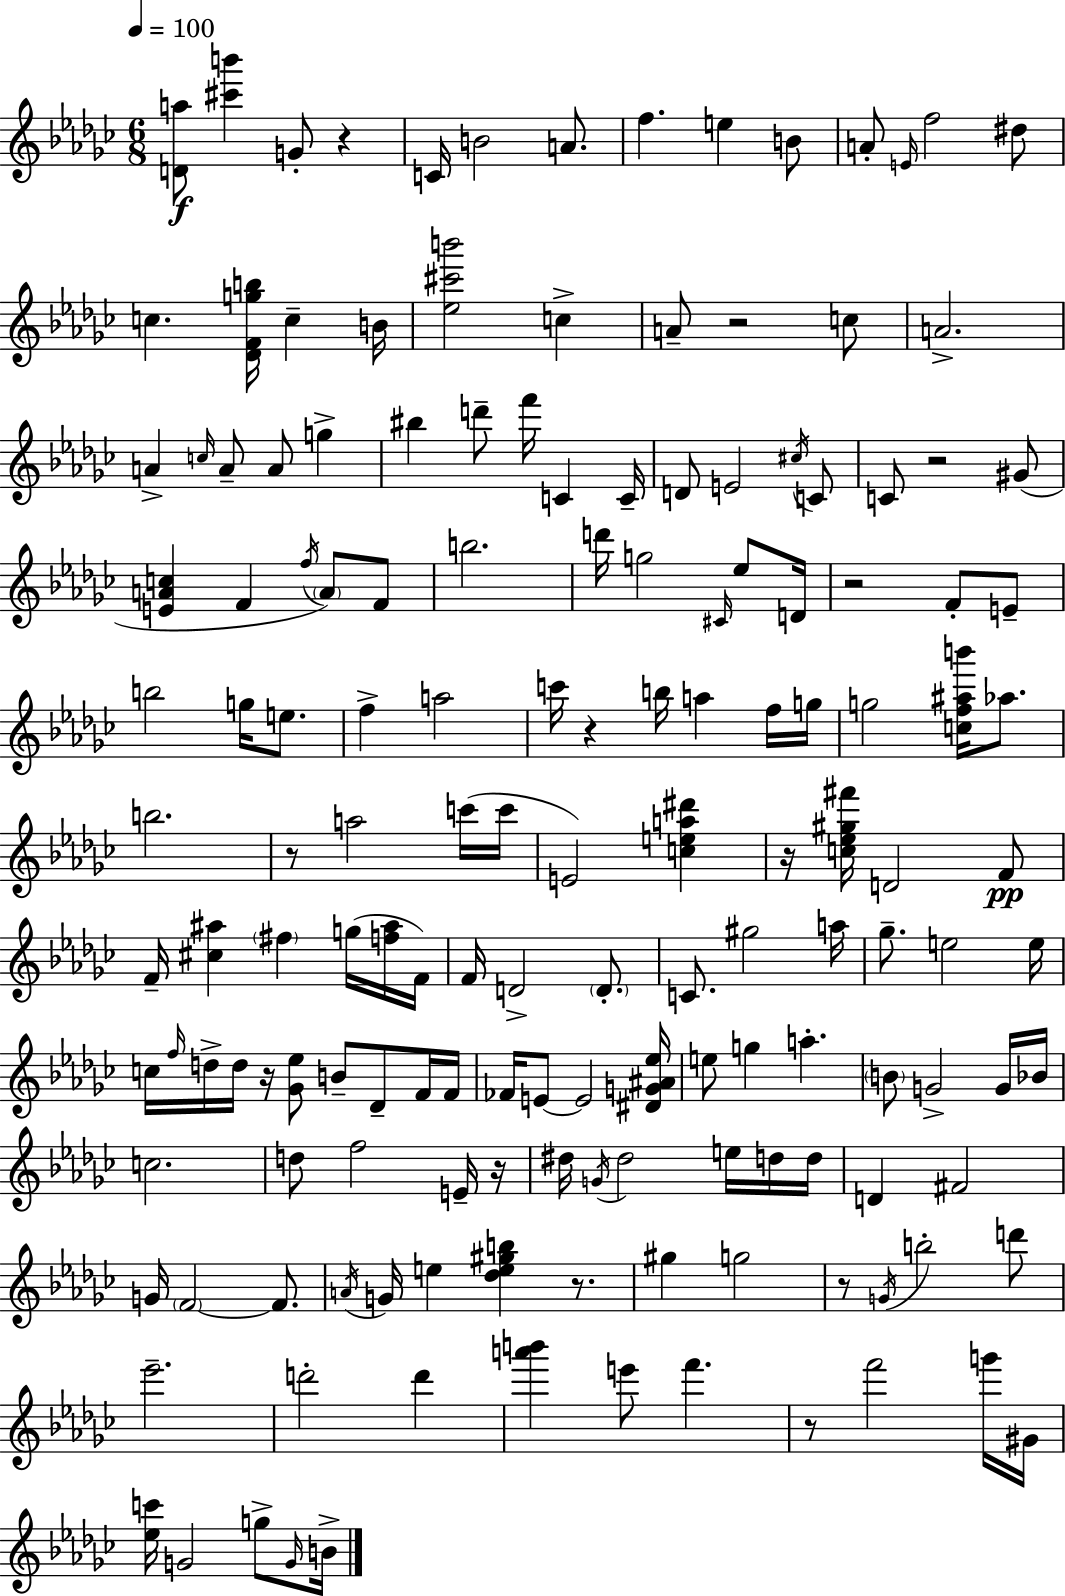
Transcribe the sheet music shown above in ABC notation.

X:1
T:
M:6/8
L:1/8
Q:1/4=100
K:Ebm
!f![=D=a] [^c'=b']2 .=G z2 | =C/2 =B4 =A3/2 | f3 =e2 =B | .=A {=E/2} f4 ^d |
=c3 [DF=g=b]/2 !tenuto!=c2 =B/2 | [e^c'=b']4 !accent!=c2 | !tenuto!=A z4 =c | !accent!=A6 |
!accent!=A2 {=c/2} !tenuto!=A =A !accent!=g2 | ^b2 !tenuto!=d' f'/2 =C2 !tenuto!=C/2 | =D =E4 {/^c/2} =C | =C z4 (^G |
[=E=A=c]2 F2 {/f/2} =A) F | =b6 | =d'/2 =g4 {^C/2} e =D/2 | z4 .F !tenuto!=E |
=b4 =g/2 =e3/2 | !accent!f2 =a4 | =c'/2 z2 =b/2 =a2 f/2 =g/2 | =g4 [=cf^a=b']/2 _a3/2 |
=b6 | z =a4 (=c'/2 =c'/2 | =E4) [=c=e=a^d']2 | z/2 [=ce^g^f']/2 =D4 !pp!=F |
!tenuto!F/2 [^c^a]2 ^f2 (=g/2 [=f^a]/2 =F/2) | F/2 !accent!=D4 .=D3/2 | =C3/2 ^g4 =a/2 | !tenuto!g3/2 =e4 =e/2 |
=c/2 {f/2} !accent!=d/2 =d/2 z/2 [Ge] !tenuto!=B !tenuto!_D F/2 F/2 | _F/2 =E- =E4 [^D=G^A_e]/2 | =e =g2 .=a3 | =B !accent!=G4 =G/2 _B/2 |
=c6 | =d f4 !tenuto!=E/2 z/2 | ^d/2 {/=G/2} ^d4 =e/2 =d/2 =d/2 | =D2 ^F4 |
=G/2 F4- F3/2 | {/=A/2} =G/2 =e2 [d=e^g=b]2 z3/2 | ^g2 =g4 | z {/=G/2} .=b4 =d' |
!tenuto!e'6 | .=d'4 =d'2 | [=a'=b']2 =e' f'3 | z f'4 =g'/2 ^G/2 |
[e=c']/2 =G4 !accent!=g {=G/2} !accent!=B/2 |]